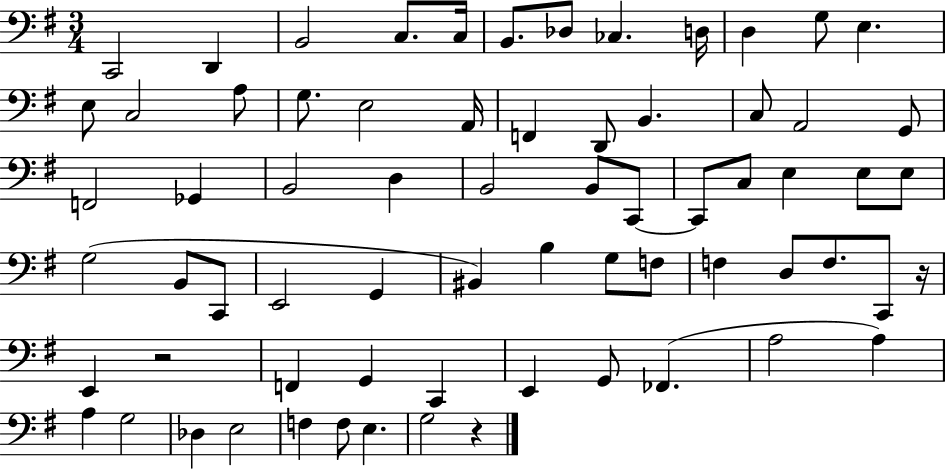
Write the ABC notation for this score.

X:1
T:
M:3/4
L:1/8
K:G clef=bass
C,,4 D,,2 | B,,4 C,3/2 C,/2 | B,,3/2 _D, _C,3 =D,/2 | D,2 G, E,3 |
E, C,4 A, | G,3/2 E,4 A,,/2 | =F,,2 D,, B,,3 | C, A,,4 G,, |
=F,,4 _G,,2 | B,,4 D,2 | B,,4 B,, C,,- | C,, C, E,2 E, E, |
(G,4 B,, C,, | E,,4 G,,2 | ^B,,2) =B,2 G, =F, | =F,2 D, =F,3/2 C,, z/2 |
E,,2 z4 | =F,,2 G,,2 C,,2 | E,,2 G,, (_F,,3 | A,4 A,2) |
A,2 G,4 | _D,2 E,4 | =F,2 =F, E,3 | G,4 z2 |]